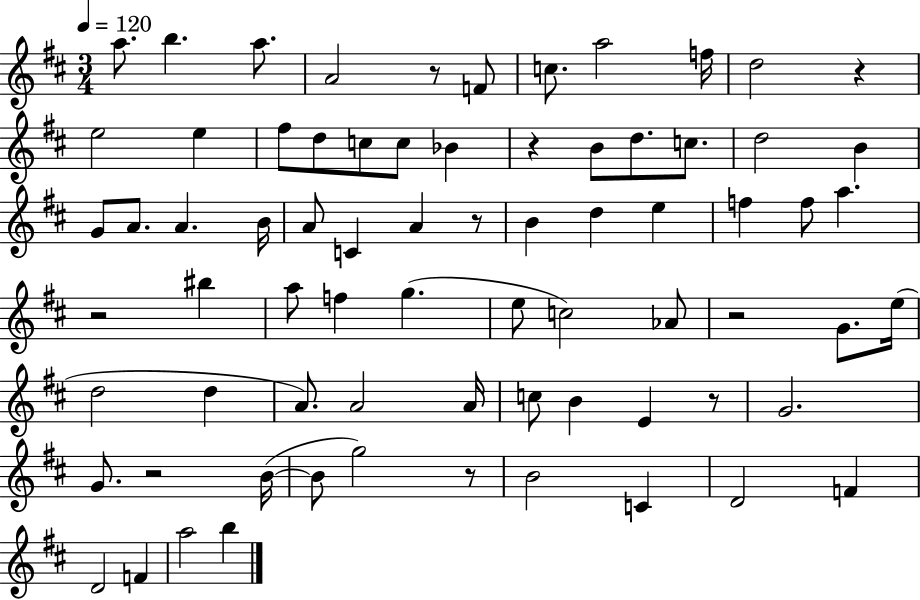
A5/e. B5/q. A5/e. A4/h R/e F4/e C5/e. A5/h F5/s D5/h R/q E5/h E5/q F#5/e D5/e C5/e C5/e Bb4/q R/q B4/e D5/e. C5/e. D5/h B4/q G4/e A4/e. A4/q. B4/s A4/e C4/q A4/q R/e B4/q D5/q E5/q F5/q F5/e A5/q. R/h B#5/q A5/e F5/q G5/q. E5/e C5/h Ab4/e R/h G4/e. E5/s D5/h D5/q A4/e. A4/h A4/s C5/e B4/q E4/q R/e G4/h. G4/e. R/h B4/s B4/e G5/h R/e B4/h C4/q D4/h F4/q D4/h F4/q A5/h B5/q